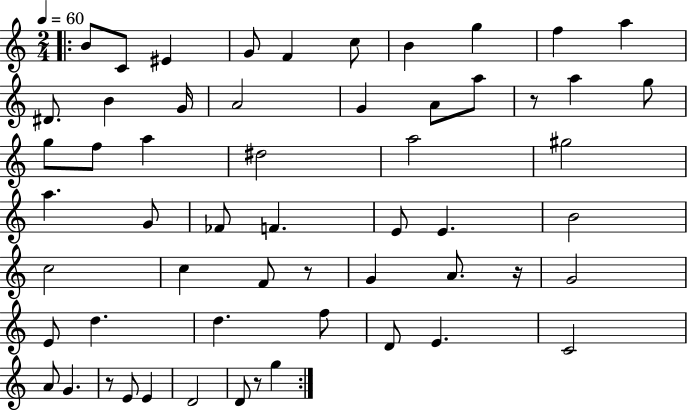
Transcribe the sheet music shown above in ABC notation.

X:1
T:
M:2/4
L:1/8
Q:1/4=60
K:C
|: B C ^E2 | G F2 c | B2 g2 | f2 a2 |
^D3/2 B2 G/2 | A4 | G2 A a | z a2 g |
g f a2 | ^d4 | a4 | ^g4 |
a3 G | _F =F3 | E E3 | B4 |
c4 | c2 F z | G2 A3/2 z/2 | G4 |
E d3 | d3 f | D E3 | C4 |
A G3 | z E E2 | D4 | D z g2 :|